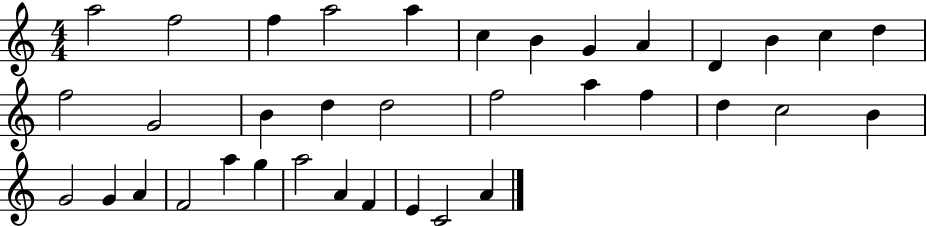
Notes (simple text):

A5/h F5/h F5/q A5/h A5/q C5/q B4/q G4/q A4/q D4/q B4/q C5/q D5/q F5/h G4/h B4/q D5/q D5/h F5/h A5/q F5/q D5/q C5/h B4/q G4/h G4/q A4/q F4/h A5/q G5/q A5/h A4/q F4/q E4/q C4/h A4/q